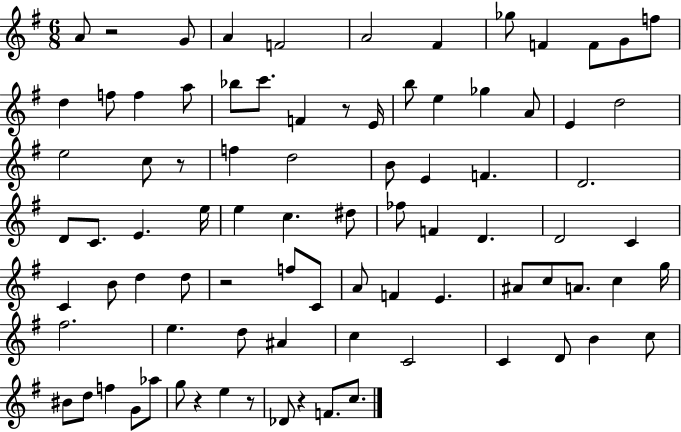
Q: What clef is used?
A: treble